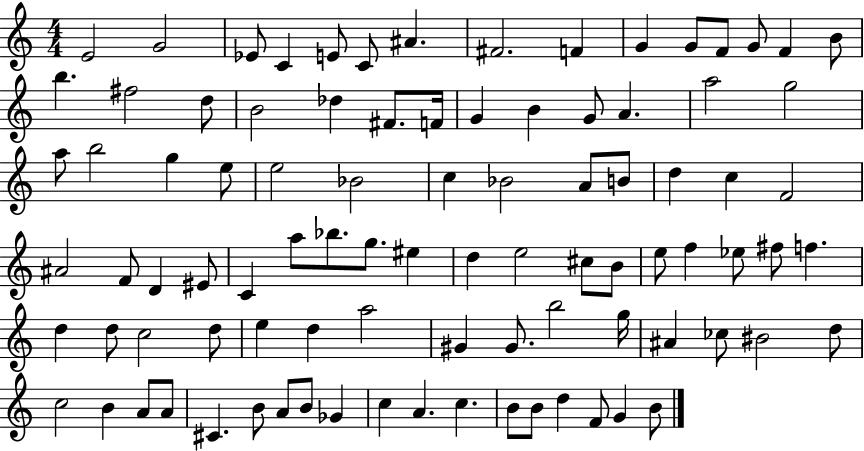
{
  \clef treble
  \numericTimeSignature
  \time 4/4
  \key c \major
  e'2 g'2 | ees'8 c'4 e'8 c'8 ais'4. | fis'2. f'4 | g'4 g'8 f'8 g'8 f'4 b'8 | \break b''4. fis''2 d''8 | b'2 des''4 fis'8. f'16 | g'4 b'4 g'8 a'4. | a''2 g''2 | \break a''8 b''2 g''4 e''8 | e''2 bes'2 | c''4 bes'2 a'8 b'8 | d''4 c''4 f'2 | \break ais'2 f'8 d'4 eis'8 | c'4 a''8 bes''8. g''8. eis''4 | d''4 e''2 cis''8 b'8 | e''8 f''4 ees''8 fis''8 f''4. | \break d''4 d''8 c''2 d''8 | e''4 d''4 a''2 | gis'4 gis'8. b''2 g''16 | ais'4 ces''8 bis'2 d''8 | \break c''2 b'4 a'8 a'8 | cis'4. b'8 a'8 b'8 ges'4 | c''4 a'4. c''4. | b'8 b'8 d''4 f'8 g'4 b'8 | \break \bar "|."
}